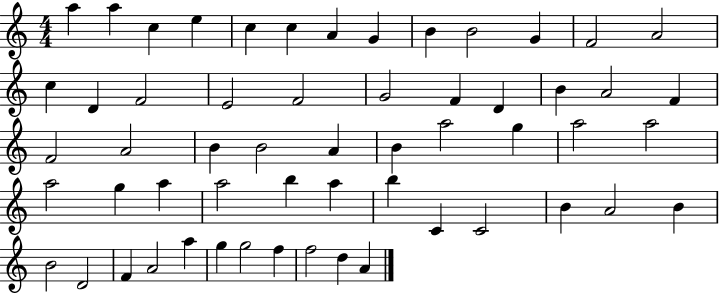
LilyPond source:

{
  \clef treble
  \numericTimeSignature
  \time 4/4
  \key c \major
  a''4 a''4 c''4 e''4 | c''4 c''4 a'4 g'4 | b'4 b'2 g'4 | f'2 a'2 | \break c''4 d'4 f'2 | e'2 f'2 | g'2 f'4 d'4 | b'4 a'2 f'4 | \break f'2 a'2 | b'4 b'2 a'4 | b'4 a''2 g''4 | a''2 a''2 | \break a''2 g''4 a''4 | a''2 b''4 a''4 | b''4 c'4 c'2 | b'4 a'2 b'4 | \break b'2 d'2 | f'4 a'2 a''4 | g''4 g''2 f''4 | f''2 d''4 a'4 | \break \bar "|."
}